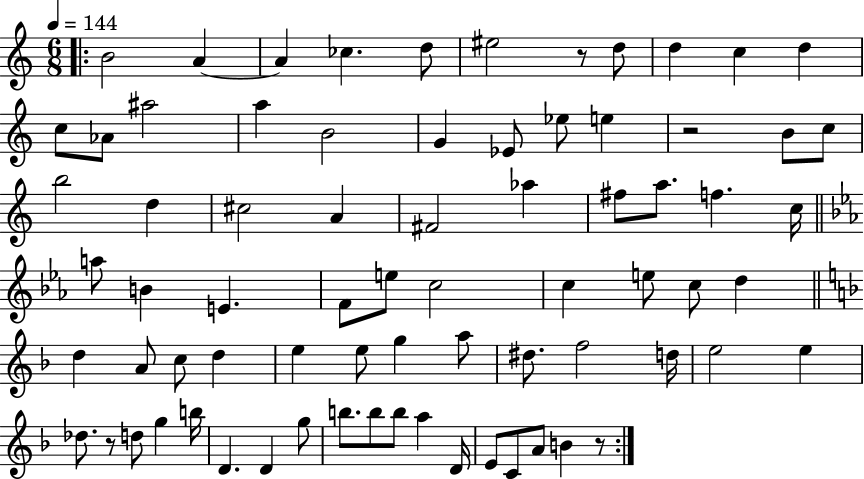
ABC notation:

X:1
T:
M:6/8
L:1/8
Q:1/4=144
K:C
|: B4 A2- | A2 _c3 d | ^e4 z d | d2 c2 d2 |
c _A ^a4 | a2 B4 | G2 _E _e =e2 | z4 B c |
b4 d2 | ^c4 A2 | ^F4 _a2 | ^f a3/2 =f3 c/2 ||
K:Cm
=a =B2 =E3 | F =e c4 | c2 =e c d2 ||
K:F
d2 A c d2 | e2 e g2 a | ^d3/2 f4 =d/2 | e4 e2 |
_d3/2 z =d g2 =b/2 | D3 D2 g | =b3/2 =b =b a2 D/2 | E C A =B2 z :|